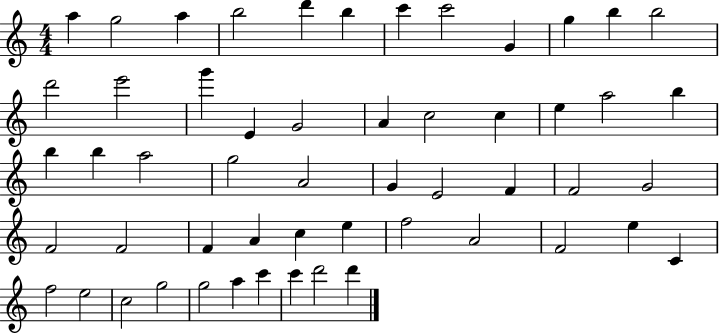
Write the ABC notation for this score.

X:1
T:
M:4/4
L:1/8
K:C
a2 g4 a2 | b4 d'2 b2 | c'2 c'4 G2 | g2 b2 b4 |
d'4 e'4 | g'2 E2 G4 | A2 c4 c2 | e2 a4 b2 |
b2 b2 a4 | g4 A4 | G2 E4 F2 | F4 G4 |
F4 F4 | F2 A2 c2 e2 | f4 A4 | F4 e2 C2 |
f4 e4 | c4 g4 | g4 a2 c'2 | c'2 d'4 d'2 |]